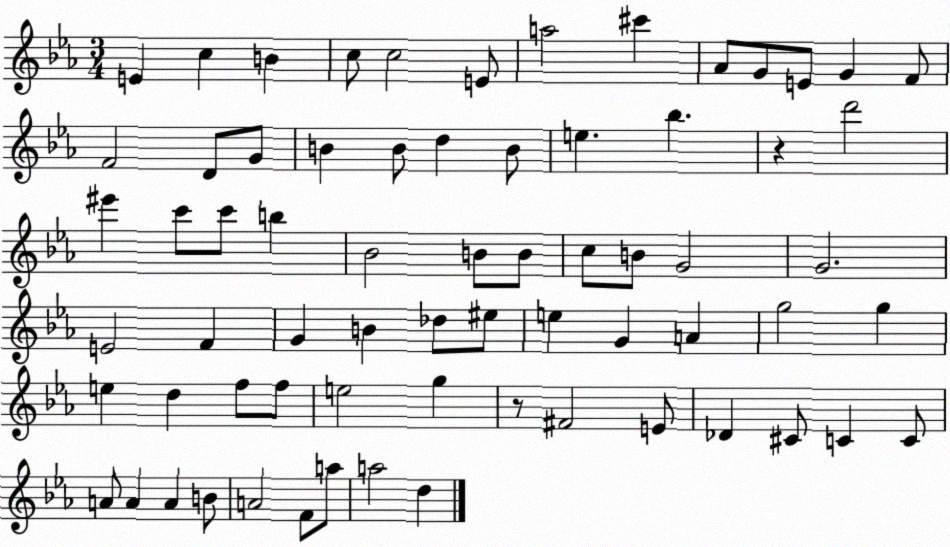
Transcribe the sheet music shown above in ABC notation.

X:1
T:
M:3/4
L:1/8
K:Eb
=E2 c2 =B2 | c c4 =E | =a4 ^c'2 | A G =E G2 F |
F4 D G | =B2 =B d2 =B | =e3 b3 | z2 d'4 |
^e'2 c' c' =b2 | B4 =B =B | c =B G4 | G6 |
=E4 F2 | G2 =B2 _d ^e | =e2 G2 =A2 | g4 g2 |
=e2 d2 f f | =e4 g2 | z ^F4 =E | _D2 ^C =C2 =C |
=A =A2 =A2 =B | =A4 F =a | =a4 d2 |]